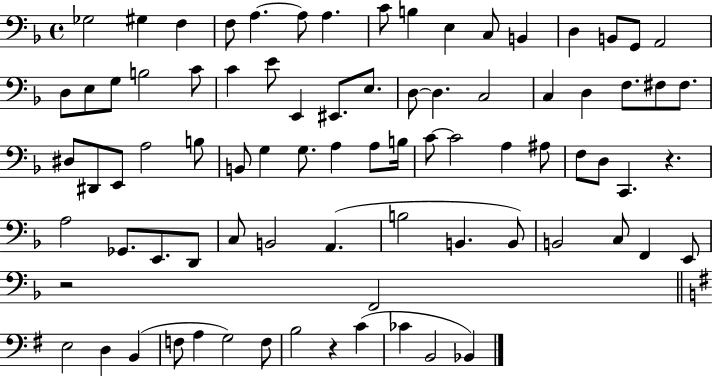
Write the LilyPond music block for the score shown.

{
  \clef bass
  \time 4/4
  \defaultTimeSignature
  \key f \major
  ges2 gis4 f4 | f8 a4.~ a8 a4. | c'8 b4 e4 c8 b,4 | d4 b,8 g,8 a,2 | \break d8 e8 g8 b2 c'8 | c'4 e'8 e,4 eis,8. e8. | d8~ d4. c2 | c4 d4 f8. fis8 fis8. | \break dis8 dis,8 e,8 a2 b8 | b,8 g4 g8. a4 a8 b16 | c'8~ c'2 a4 ais8 | f8 d8 c,4. r4. | \break a2 ges,8. e,8. d,8 | c8 b,2 a,4.( | b2 b,4. b,8) | b,2 c8 f,4 e,8 | \break r2 f,2 | \bar "||" \break \key g \major e2 d4 b,4( | f8 a4 g2) f8 | b2 r4 c'4( | ces'4 b,2 bes,4) | \break \bar "|."
}